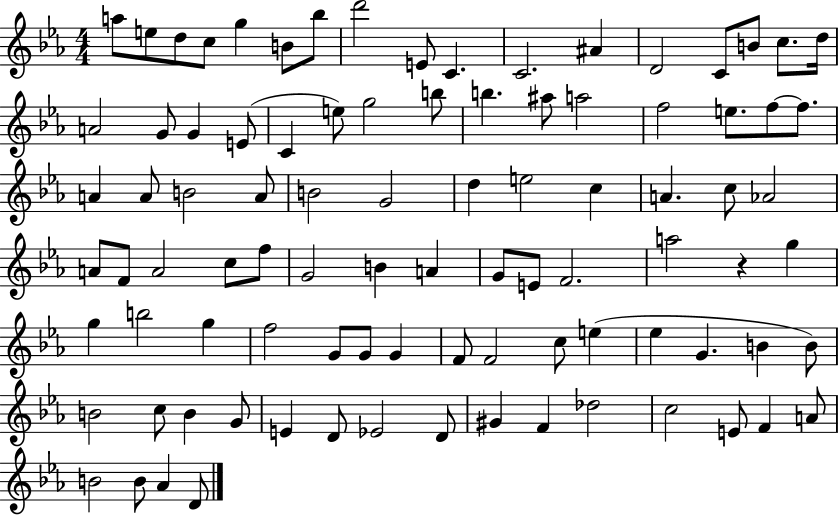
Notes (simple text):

A5/e E5/e D5/e C5/e G5/q B4/e Bb5/e D6/h E4/e C4/q. C4/h. A#4/q D4/h C4/e B4/e C5/e. D5/s A4/h G4/e G4/q E4/e C4/q E5/e G5/h B5/e B5/q. A#5/e A5/h F5/h E5/e. F5/e F5/e. A4/q A4/e B4/h A4/e B4/h G4/h D5/q E5/h C5/q A4/q. C5/e Ab4/h A4/e F4/e A4/h C5/e F5/e G4/h B4/q A4/q G4/e E4/e F4/h. A5/h R/q G5/q G5/q B5/h G5/q F5/h G4/e G4/e G4/q F4/e F4/h C5/e E5/q Eb5/q G4/q. B4/q B4/e B4/h C5/e B4/q G4/e E4/q D4/e Eb4/h D4/e G#4/q F4/q Db5/h C5/h E4/e F4/q A4/e B4/h B4/e Ab4/q D4/e